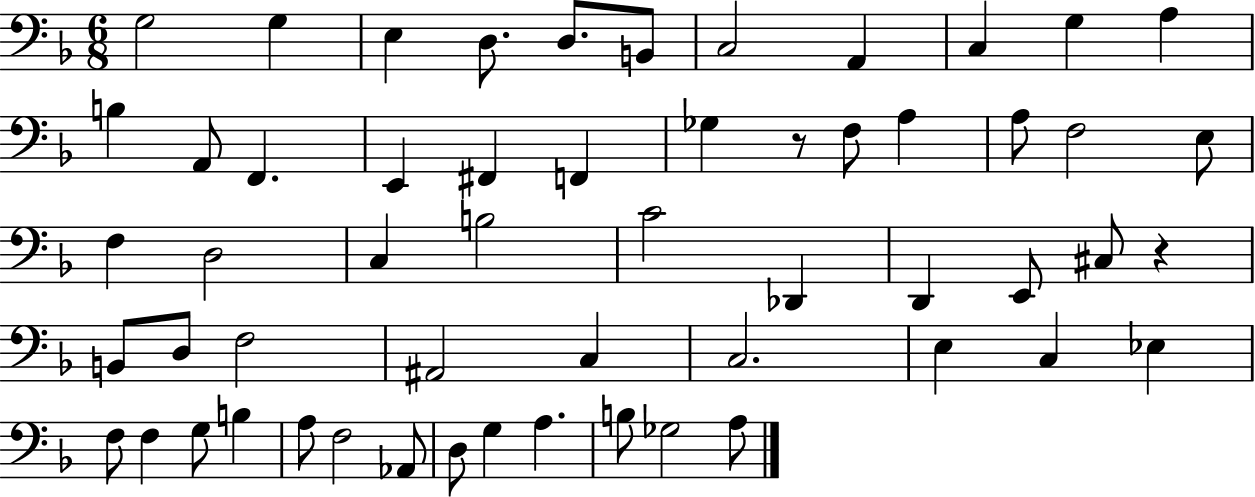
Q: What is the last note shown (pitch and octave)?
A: A3